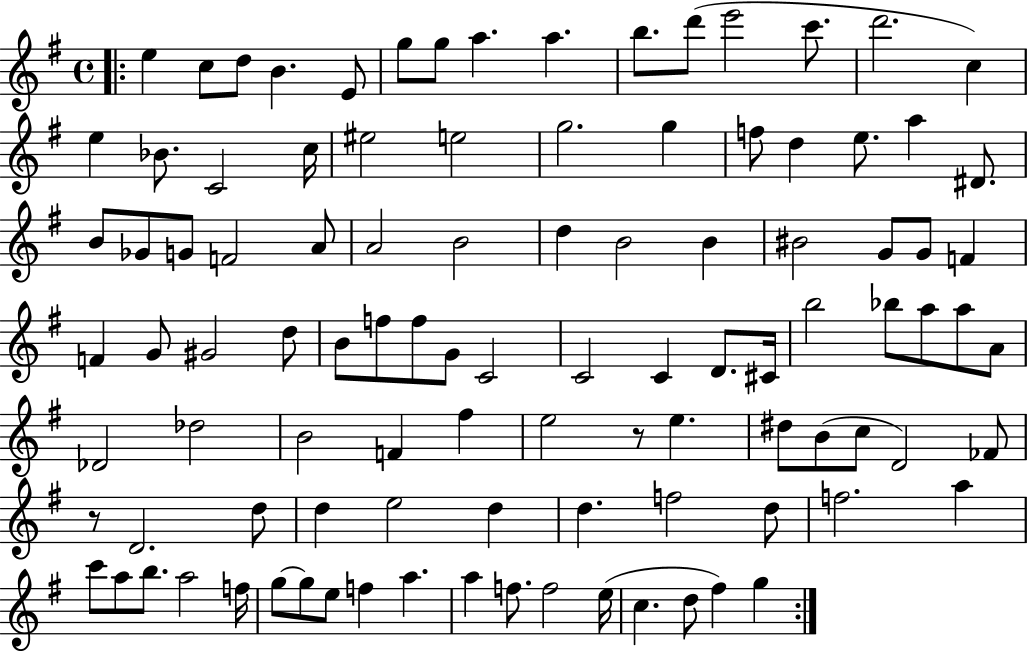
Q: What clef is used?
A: treble